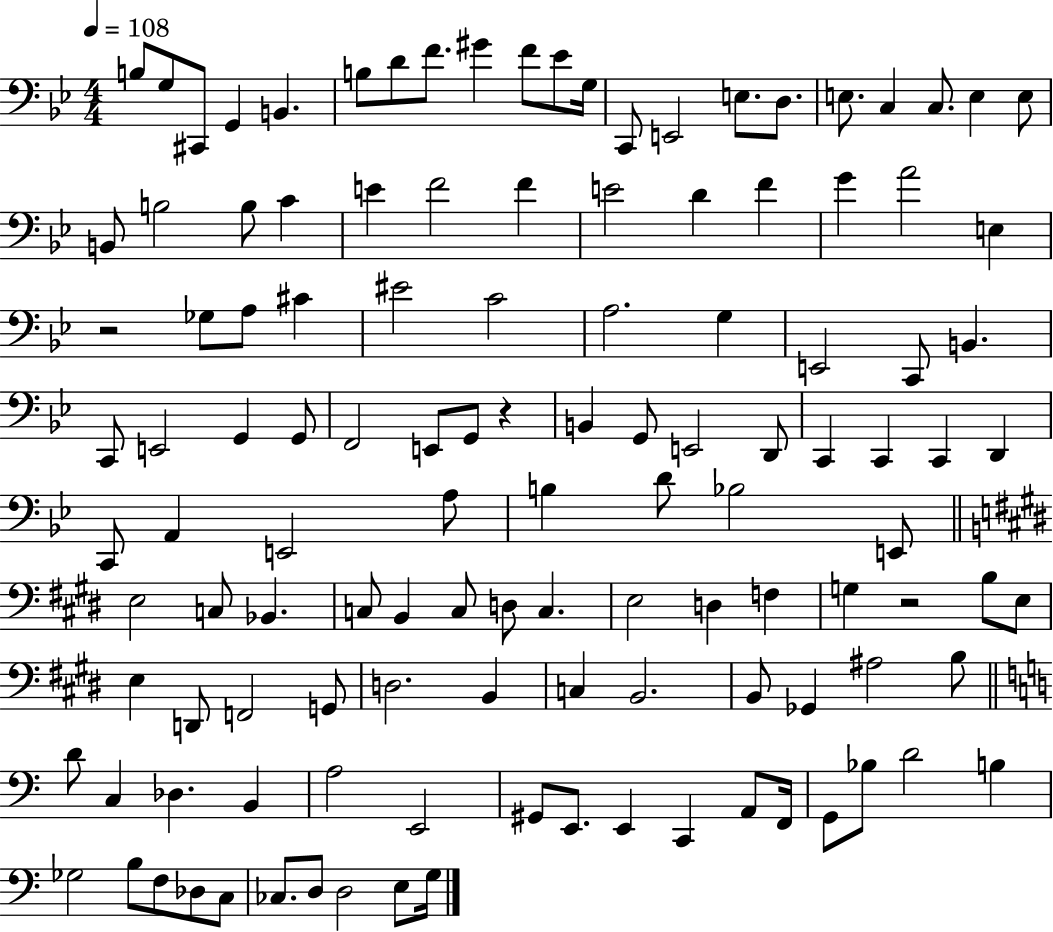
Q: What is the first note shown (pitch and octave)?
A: B3